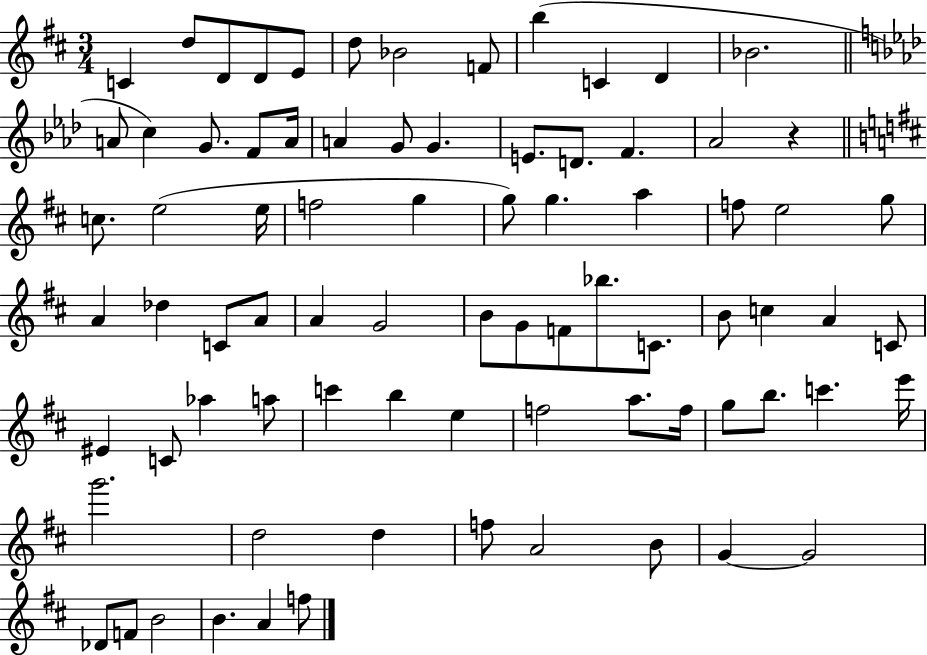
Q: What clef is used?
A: treble